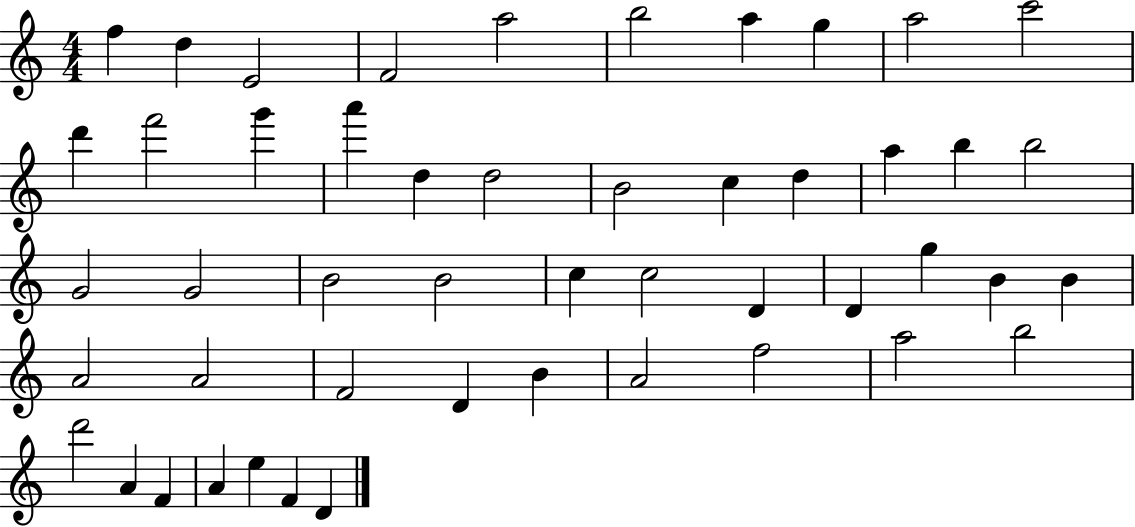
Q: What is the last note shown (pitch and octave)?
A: D4